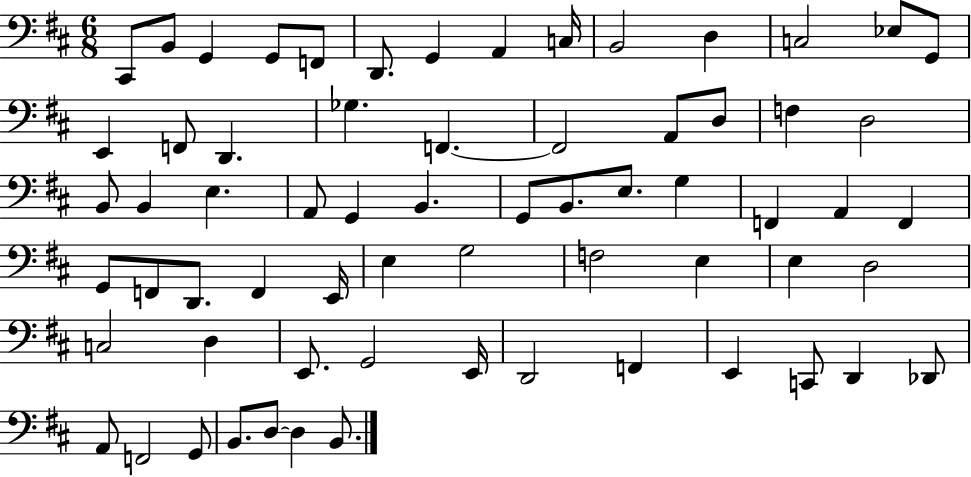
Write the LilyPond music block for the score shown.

{
  \clef bass
  \numericTimeSignature
  \time 6/8
  \key d \major
  cis,8 b,8 g,4 g,8 f,8 | d,8. g,4 a,4 c16 | b,2 d4 | c2 ees8 g,8 | \break e,4 f,8 d,4. | ges4. f,4.~ | f,2 a,8 d8 | f4 d2 | \break b,8 b,4 e4. | a,8 g,4 b,4. | g,8 b,8. e8. g4 | f,4 a,4 f,4 | \break g,8 f,8 d,8. f,4 e,16 | e4 g2 | f2 e4 | e4 d2 | \break c2 d4 | e,8. g,2 e,16 | d,2 f,4 | e,4 c,8 d,4 des,8 | \break a,8 f,2 g,8 | b,8. d8~ d4 b,8. | \bar "|."
}